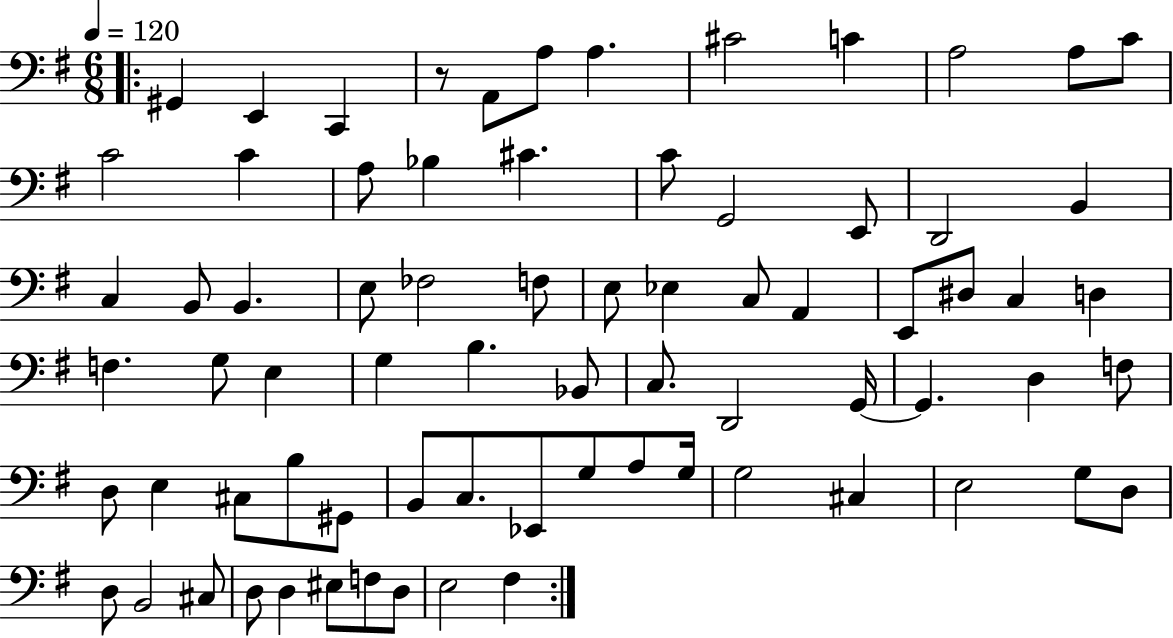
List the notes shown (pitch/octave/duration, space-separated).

G#2/q E2/q C2/q R/e A2/e A3/e A3/q. C#4/h C4/q A3/h A3/e C4/e C4/h C4/q A3/e Bb3/q C#4/q. C4/e G2/h E2/e D2/h B2/q C3/q B2/e B2/q. E3/e Fb3/h F3/e E3/e Eb3/q C3/e A2/q E2/e D#3/e C3/q D3/q F3/q. G3/e E3/q G3/q B3/q. Bb2/e C3/e. D2/h G2/s G2/q. D3/q F3/e D3/e E3/q C#3/e B3/e G#2/e B2/e C3/e. Eb2/e G3/e A3/e G3/s G3/h C#3/q E3/h G3/e D3/e D3/e B2/h C#3/e D3/e D3/q E#3/e F3/e D3/e E3/h F#3/q